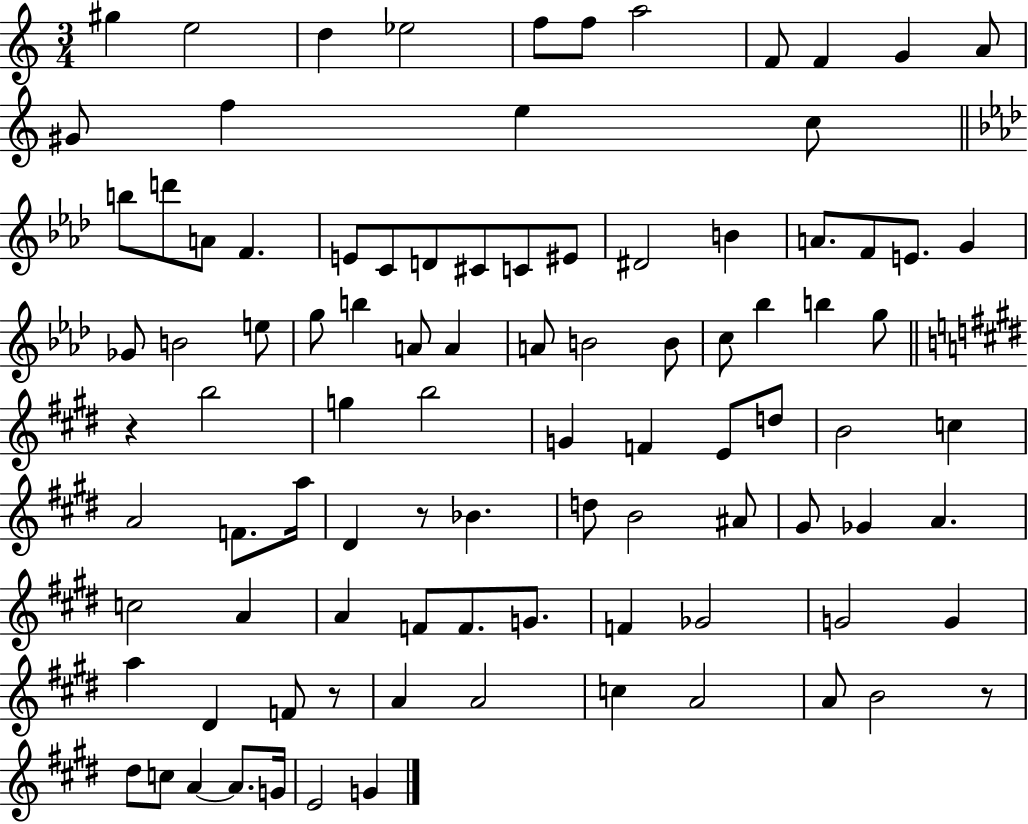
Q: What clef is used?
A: treble